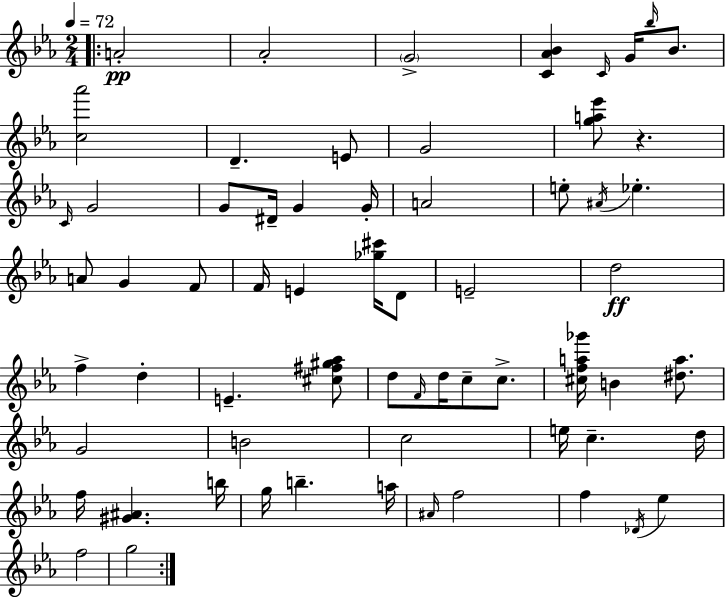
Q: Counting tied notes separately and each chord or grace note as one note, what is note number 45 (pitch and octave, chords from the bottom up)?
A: G4